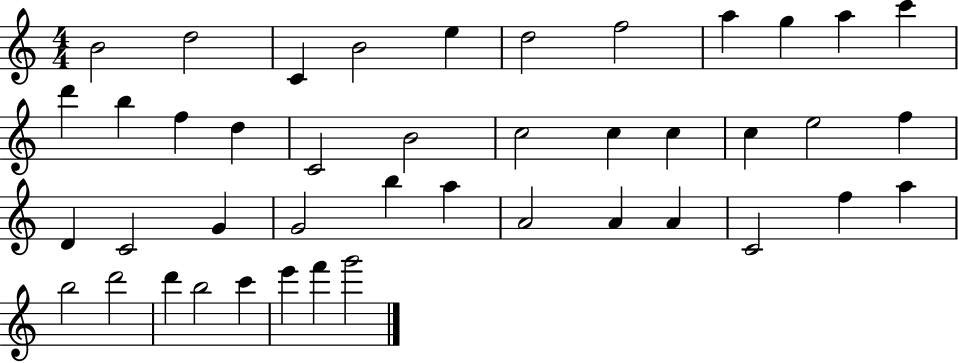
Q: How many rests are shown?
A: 0